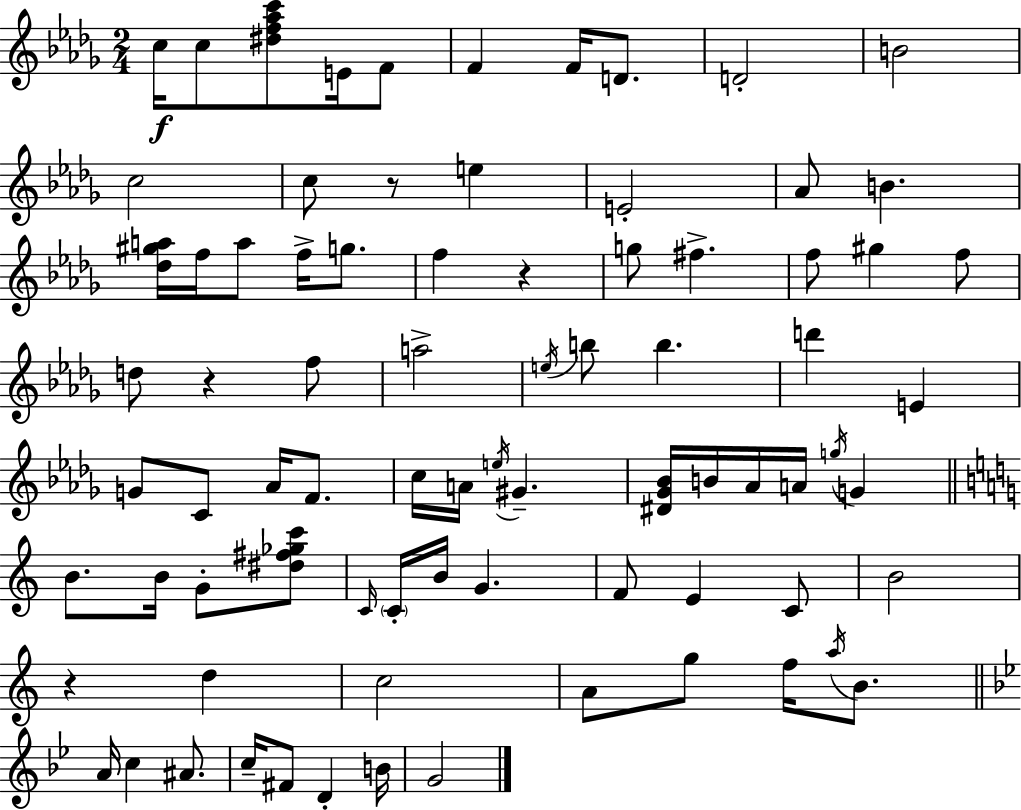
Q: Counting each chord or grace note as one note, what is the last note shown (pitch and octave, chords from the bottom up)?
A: G4